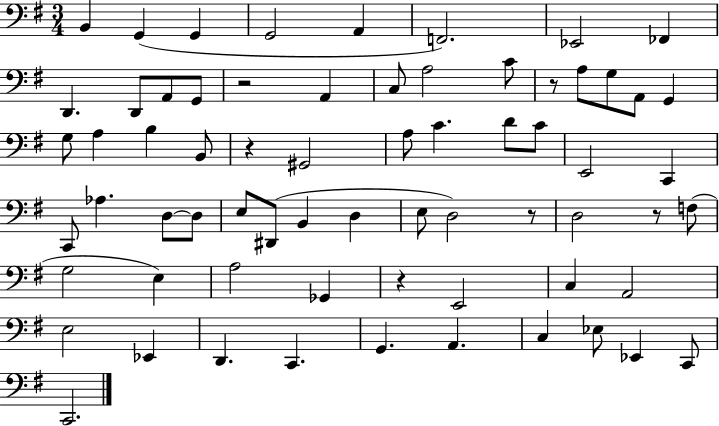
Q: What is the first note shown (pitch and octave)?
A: B2